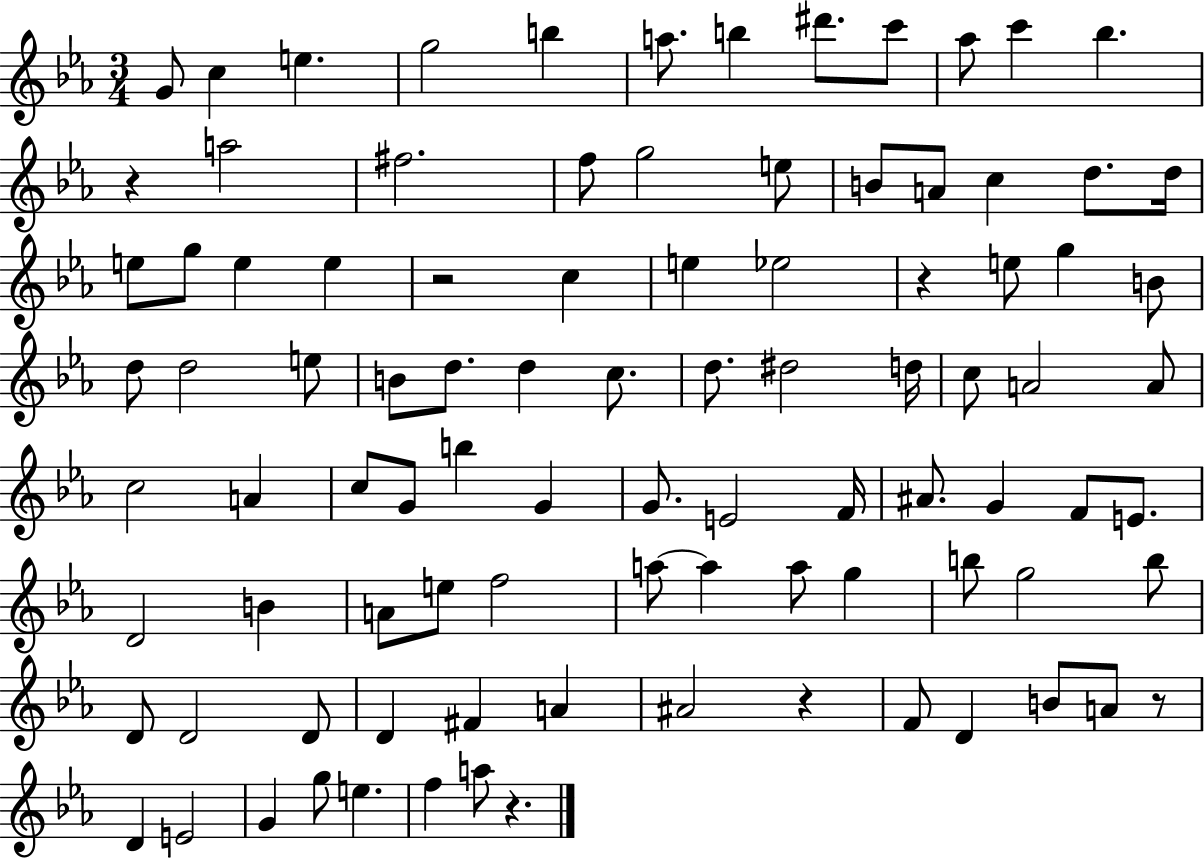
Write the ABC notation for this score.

X:1
T:
M:3/4
L:1/8
K:Eb
G c2 =e3 | g4 =b2 | =a3/2 =b2 ^d'3/2 c' | a c'2 b3 |
z2 =a4 | ^f6 | f g4 =e | =B =A c2 d3/2 d/2 |
=e g =e2 =e2 | z4 c2 | =e2 _e4 | z2 =e g2 =B |
d d4 =e | =B d3/2 d2 c3/2 | d3/2 ^d4 =d/2 | c =A4 =A |
c4 =A2 | c G =b2 G2 | G3/2 =E4 F/2 | ^A3/2 G2 F =E3/2 |
D4 =B2 | =A =e f4 | =a- =a2 =a g2 | =b g4 =b |
D D4 D | D2 ^F2 =A2 | ^A4 z2 | F D2 =B =A z |
D2 =E4 | G2 g =e3 | f2 =a z3 |]